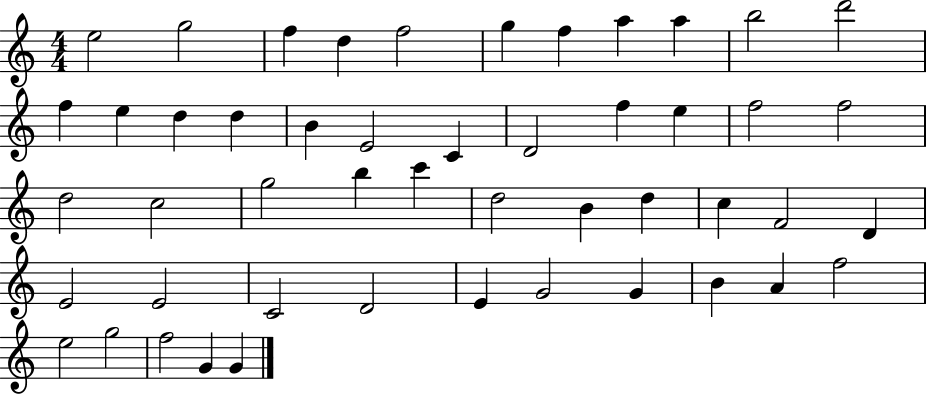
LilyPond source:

{
  \clef treble
  \numericTimeSignature
  \time 4/4
  \key c \major
  e''2 g''2 | f''4 d''4 f''2 | g''4 f''4 a''4 a''4 | b''2 d'''2 | \break f''4 e''4 d''4 d''4 | b'4 e'2 c'4 | d'2 f''4 e''4 | f''2 f''2 | \break d''2 c''2 | g''2 b''4 c'''4 | d''2 b'4 d''4 | c''4 f'2 d'4 | \break e'2 e'2 | c'2 d'2 | e'4 g'2 g'4 | b'4 a'4 f''2 | \break e''2 g''2 | f''2 g'4 g'4 | \bar "|."
}